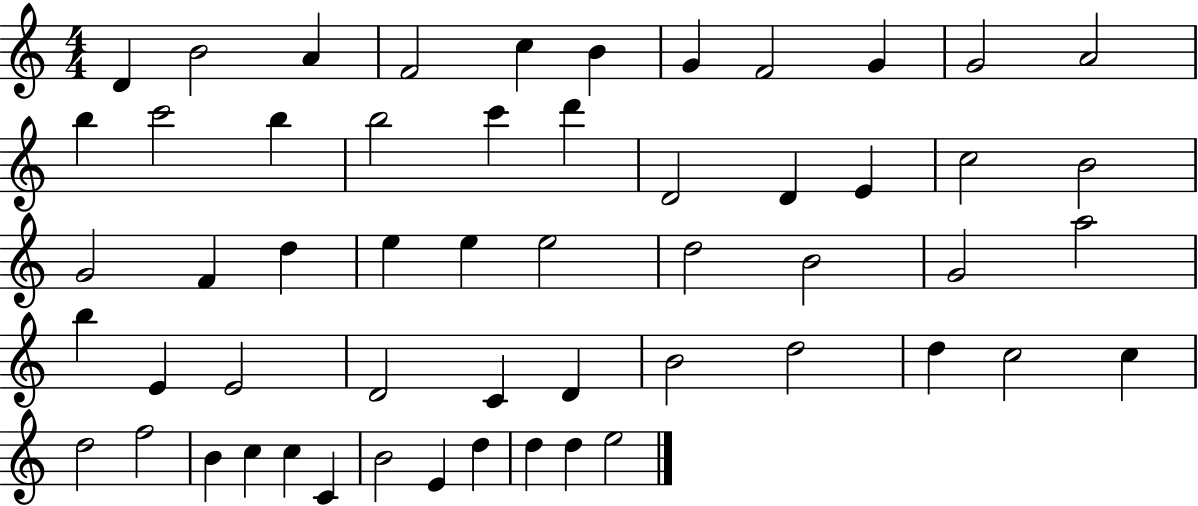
D4/q B4/h A4/q F4/h C5/q B4/q G4/q F4/h G4/q G4/h A4/h B5/q C6/h B5/q B5/h C6/q D6/q D4/h D4/q E4/q C5/h B4/h G4/h F4/q D5/q E5/q E5/q E5/h D5/h B4/h G4/h A5/h B5/q E4/q E4/h D4/h C4/q D4/q B4/h D5/h D5/q C5/h C5/q D5/h F5/h B4/q C5/q C5/q C4/q B4/h E4/q D5/q D5/q D5/q E5/h